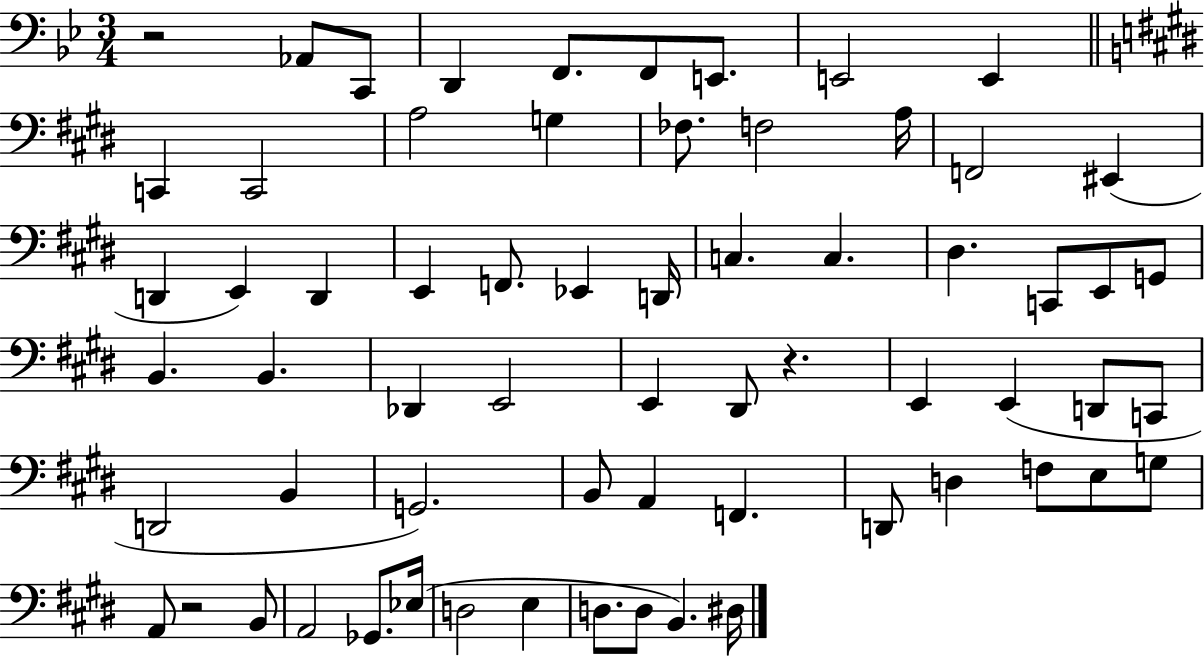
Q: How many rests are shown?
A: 3